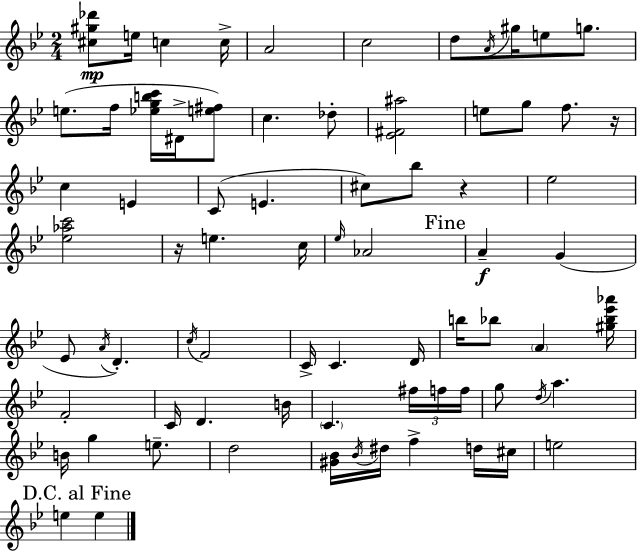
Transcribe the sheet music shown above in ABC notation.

X:1
T:
M:2/4
L:1/8
K:Bb
!mp![^c^g_d'] =e/2 =c2 !accent!=c/2 | A4 | c4 | d {/A/2} ^g/2 =e =g3/2 |
(=e3/2 f/2 [_eg=bc']/2 !accent!^D/2 [=e^f]) | c3 ._d | [E^F^a]4 | =e g f3/2 z/2 |
c2 =E2 | (C =E3 | ^c) b z2 | e4 |
[e_ac']4 | z/2 =e3 c/2 | {e/2} _A4 "^Fine"| !f!!tenuto!A2 (G2 |
E {/A/2} .D3) | {/c/2} F4 | !accent!C/2 C3 D/2 | =b/2 _b A2 [^g_be'_a']/2 |
.F4 | C/2 D3 =B/2 | C3 (3^f/2 =f/2 =f/2 | g {/d/2} a3 |
=B/2 g2 !tenuto!=e3/2 | d4 | [^GB]/2 {/B/2} ^d/2 !accent!f2 =d/2 ^c/2 | =e4 |
=e2 =e2 "^D.C. al Fine"|]